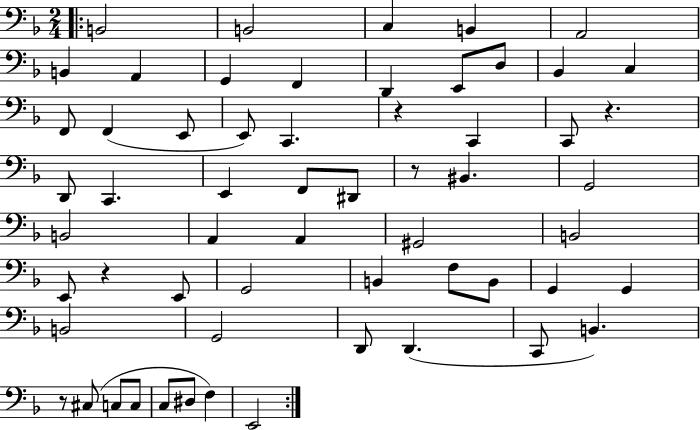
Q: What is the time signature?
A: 2/4